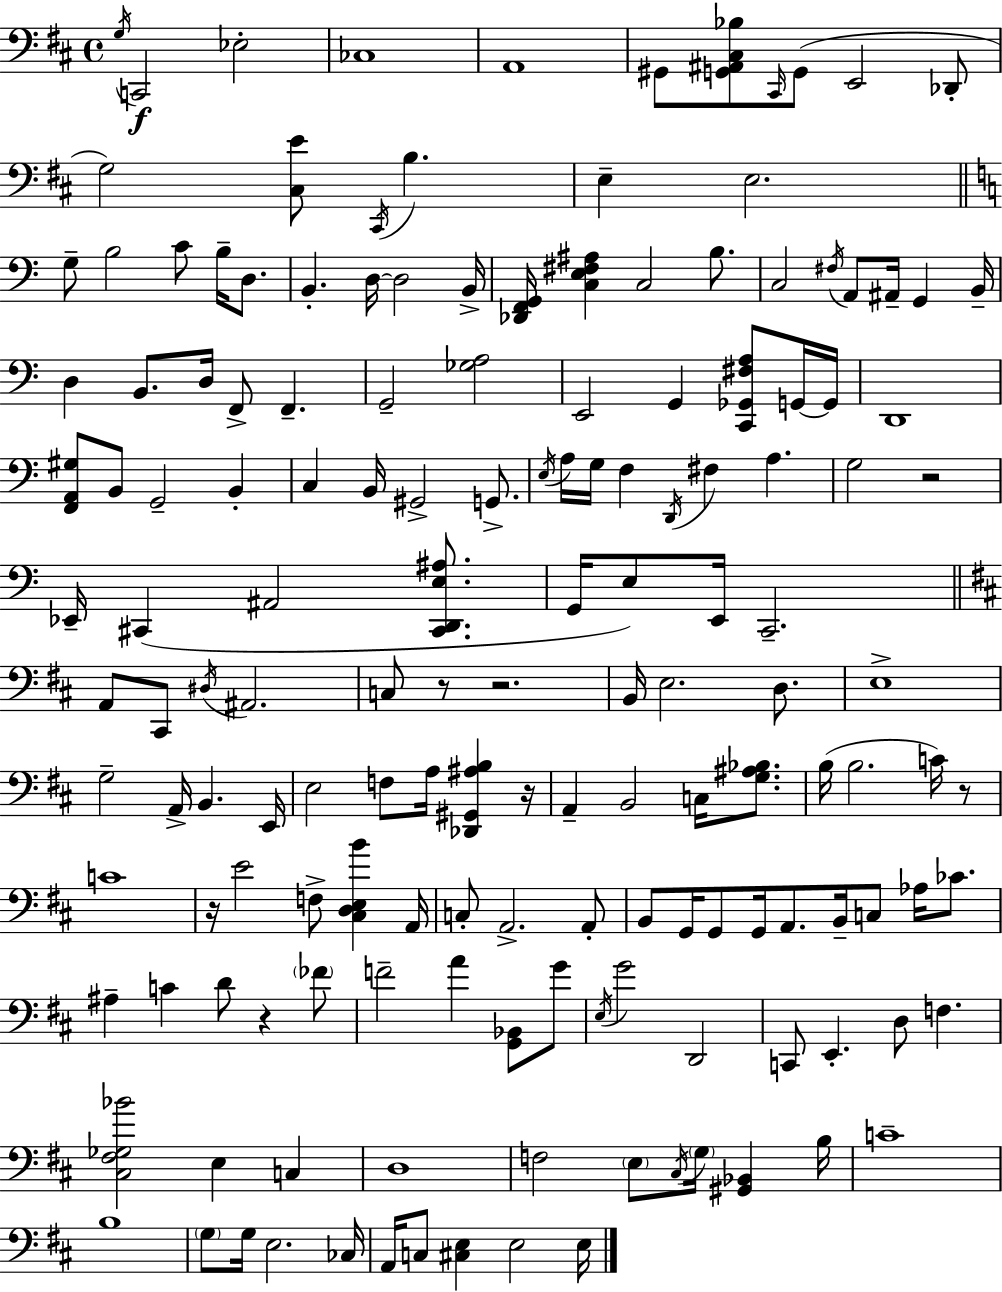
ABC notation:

X:1
T:
M:C
L:1/8
K:D clef=bass
{/G,/2} !f!=C,,4 ._E,4 | _C,8 | A,,8 | ^G,, [=G,,^A,,C,_B,] {C,,/2} (=G,, E,,4 ._D,, |
G,4) [C,E] {/C,,/2} B,3 | !tenuto!E,2 E,6 ||
K:C clef=bass
!tenuto!G, B,4 C !tenuto!B,/2 D,3/2 | .B,,3 D,/2- D,4 !accent!B,,/2 | [_D,,F,,G,,]/2 [C,E,^F,^A,]2 C,4 B,3/2 | C,4 {/^F,/2} A,, !tenuto!^A,,/2 G,,2 !tenuto!B,,/2 |
D,2 B,,3/2 D,/2 !accent!F,, !tenuto!F,,3 | !tenuto!G,,4 [_G,A,]4 | E,,4 G,,2 [C,,_G,,^F,A,] =G,,/2- =G,,/2 | D,,8 |
[F,,A,,^G,] B,, !tenuto!=G,,4 .B,,2 | C,2 B,,/2 !accent!^G,,4 !accent!=G,,3/2 | {/E,/2} A,/2 G,/2 F,2 {/D,,/2} ^F,2 A,3 | G,4 z4 |
!tenuto!_E,,/2 (^C,,2 ^A,,4 [^C,,D,,=E,^A,]3/2 | G,,/2 E,) E,,/2 !tenuto!C,,6 ||
K:Bm clef=bass
A,, C,, {/^D,/2} ^A,,6 | =C, z z6 | B,,/2 E,6 D,3/2 | !accent!E,8 |
!tenuto!G,4 !accent!A,,/2 B,,3 E,,/2 | E,4 =F, A,/2 [_D,,^G,,^A,B,]2 z/2 | !tenuto!A,,2 B,,4 =C,/2 [G,^A,_B,]3/2 | (B,/2 B,6 =C/2) z |
=C8 | z/2 E4 !accent!=F, [C,D,E,B]2 A,,/2 | .=C, !accent!A,,6 .A,, | B,, G,,/2 G,, G,,/2 A,,3/2 !tenuto!B,,/2 =C, _A,/2 _C3/2 |
!tenuto!^A,2 =C2 D z2 _F | !tenuto!=F4 A2 [G,,_B,,] G | {/E,/2} G4 D,,4 | =C,, .E,,3 D, =F,3 |
[C,F,_G,_B]4 E,2 =C,2 | D,8 | =F,4 E, {/C,/2} G,/2 [^G,,_B,,]2 =B,/2 | !tenuto!=C8 |
B,8 | G, G,/2 E,6 _C,/2 | A,,/2 =C, [^C,E,]2 E,4 E,/2 |]